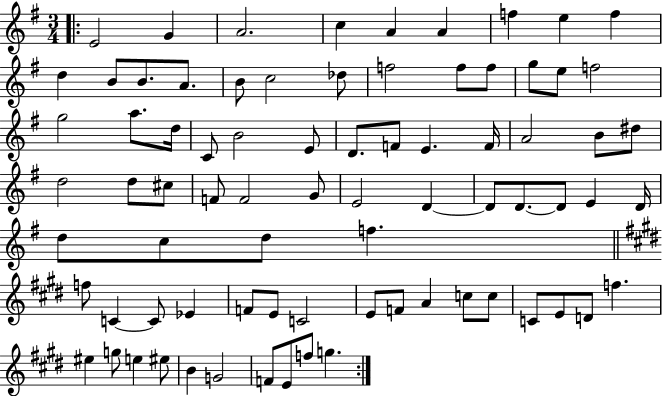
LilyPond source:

{
  \clef treble
  \numericTimeSignature
  \time 3/4
  \key g \major
  \repeat volta 2 { \bar ".|:" e'2 g'4 | a'2. | c''4 a'4 a'4 | f''4 e''4 f''4 | \break d''4 b'8 b'8. a'8. | b'8 c''2 des''8 | f''2 f''8 f''8 | g''8 e''8 f''2 | \break g''2 a''8. d''16 | c'8 b'2 e'8 | d'8. f'8 e'4. f'16 | a'2 b'8 dis''8 | \break d''2 d''8 cis''8 | f'8 f'2 g'8 | e'2 d'4~ | d'8 d'8.~ d'8 e'4 d'16 | \break d''8 c''8 d''8 f''4. | \bar "||" \break \key e \major f''8 c'4~ c'8 ees'4 | f'8 e'8 c'2 | e'8 f'8 a'4 c''8 c''8 | c'8 e'8 d'8 f''4. | \break eis''4 g''8 e''4 eis''8 | b'4 g'2 | f'8 e'8 f''8 g''4. | }
}